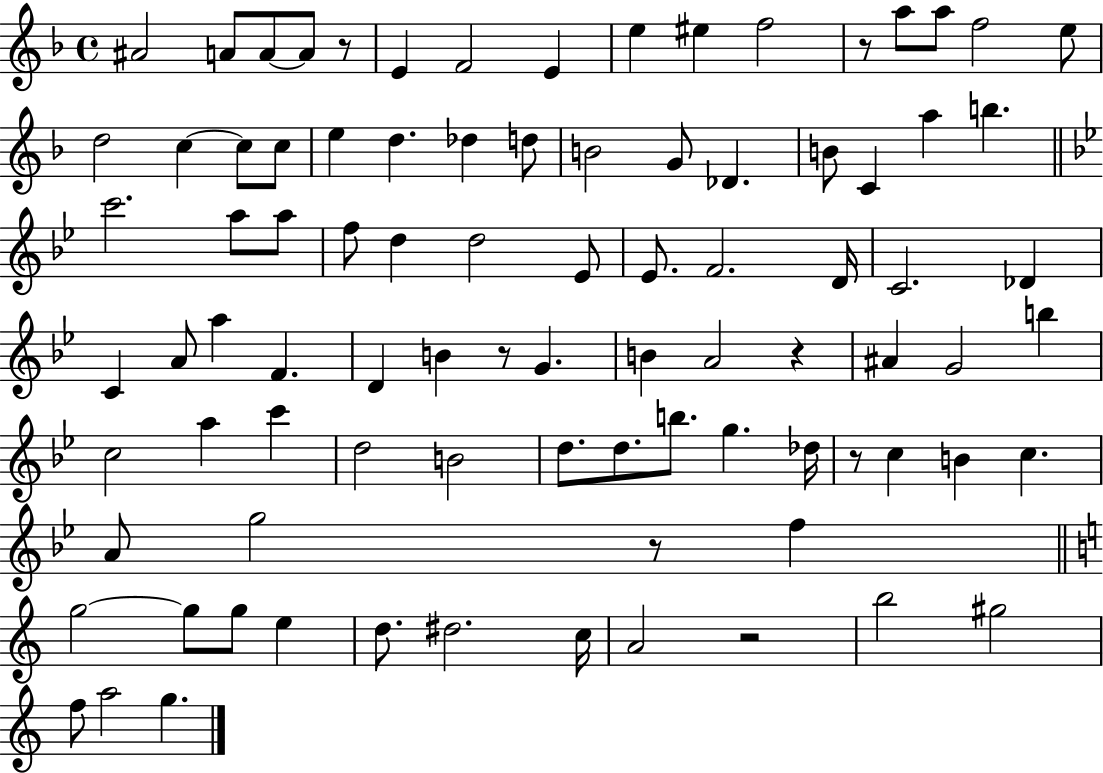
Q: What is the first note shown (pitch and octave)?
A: A#4